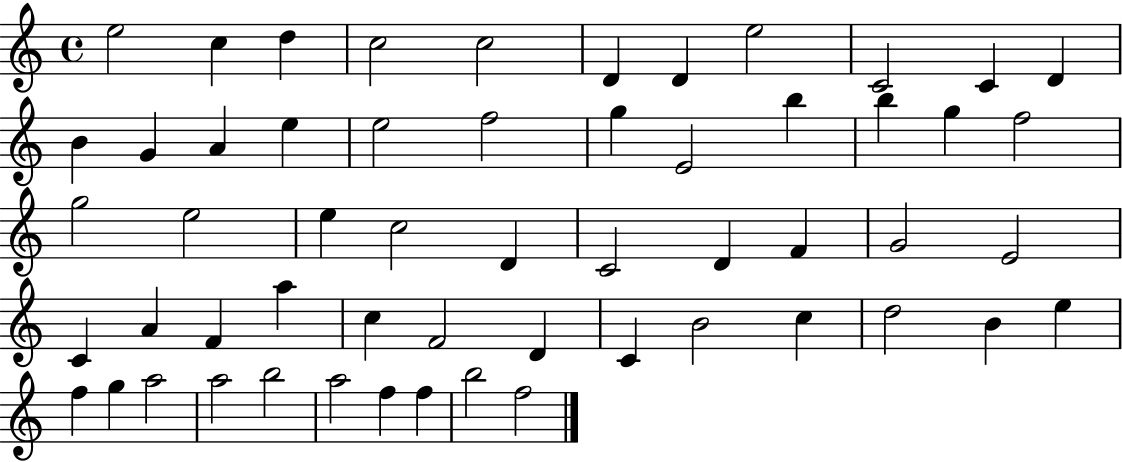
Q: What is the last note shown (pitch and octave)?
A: F5